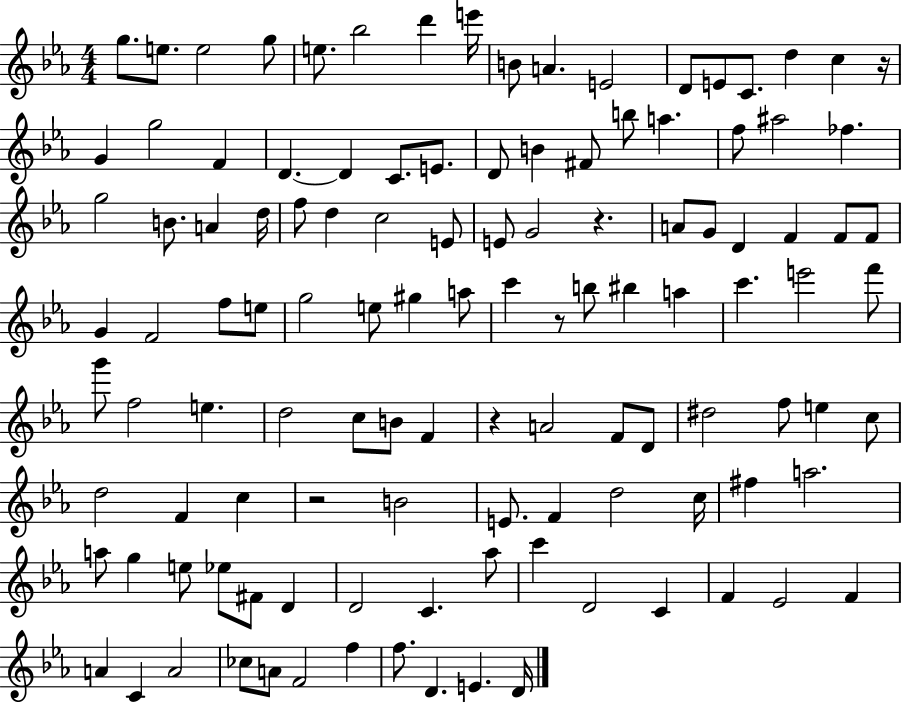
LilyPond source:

{
  \clef treble
  \numericTimeSignature
  \time 4/4
  \key ees \major
  g''8. e''8. e''2 g''8 | e''8. bes''2 d'''4 e'''16 | b'8 a'4. e'2 | d'8 e'8 c'8. d''4 c''4 r16 | \break g'4 g''2 f'4 | d'4.~ d'4 c'8. e'8. | d'8 b'4 fis'8 b''8 a''4. | f''8 ais''2 fes''4. | \break g''2 b'8. a'4 d''16 | f''8 d''4 c''2 e'8 | e'8 g'2 r4. | a'8 g'8 d'4 f'4 f'8 f'8 | \break g'4 f'2 f''8 e''8 | g''2 e''8 gis''4 a''8 | c'''4 r8 b''8 bis''4 a''4 | c'''4. e'''2 f'''8 | \break g'''8 f''2 e''4. | d''2 c''8 b'8 f'4 | r4 a'2 f'8 d'8 | dis''2 f''8 e''4 c''8 | \break d''2 f'4 c''4 | r2 b'2 | e'8. f'4 d''2 c''16 | fis''4 a''2. | \break a''8 g''4 e''8 ees''8 fis'8 d'4 | d'2 c'4. aes''8 | c'''4 d'2 c'4 | f'4 ees'2 f'4 | \break a'4 c'4 a'2 | ces''8 a'8 f'2 f''4 | f''8. d'4. e'4. d'16 | \bar "|."
}